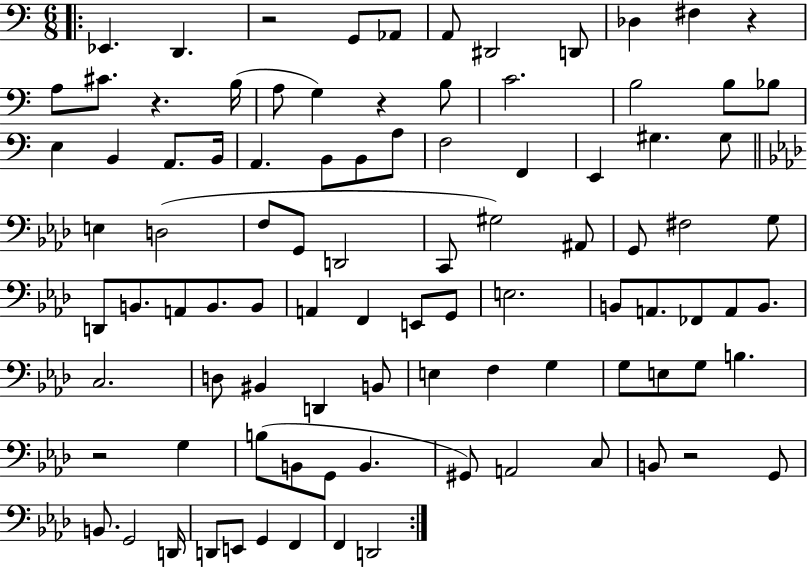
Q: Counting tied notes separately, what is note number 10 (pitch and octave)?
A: A3